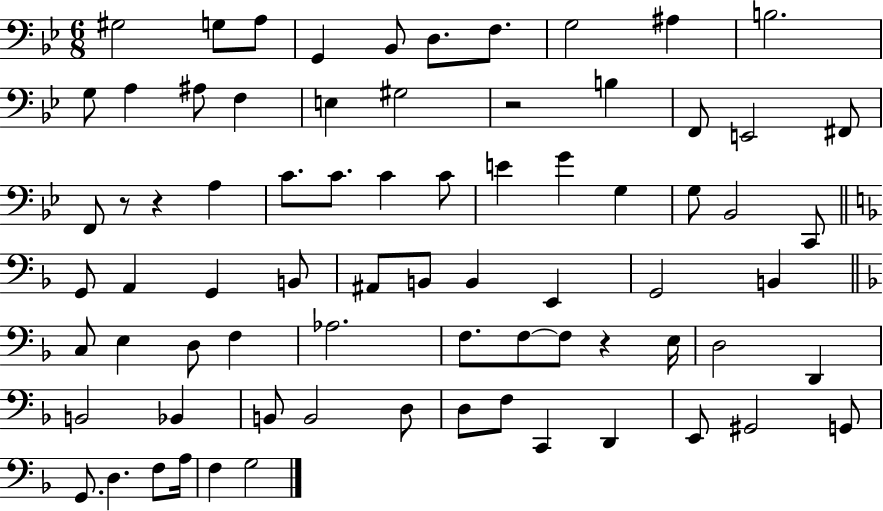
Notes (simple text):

G#3/h G3/e A3/e G2/q Bb2/e D3/e. F3/e. G3/h A#3/q B3/h. G3/e A3/q A#3/e F3/q E3/q G#3/h R/h B3/q F2/e E2/h F#2/e F2/e R/e R/q A3/q C4/e. C4/e. C4/q C4/e E4/q G4/q G3/q G3/e Bb2/h C2/e G2/e A2/q G2/q B2/e A#2/e B2/e B2/q E2/q G2/h B2/q C3/e E3/q D3/e F3/q Ab3/h. F3/e. F3/e F3/e R/q E3/s D3/h D2/q B2/h Bb2/q B2/e B2/h D3/e D3/e F3/e C2/q D2/q E2/e G#2/h G2/e G2/e. D3/q. F3/e A3/s F3/q G3/h